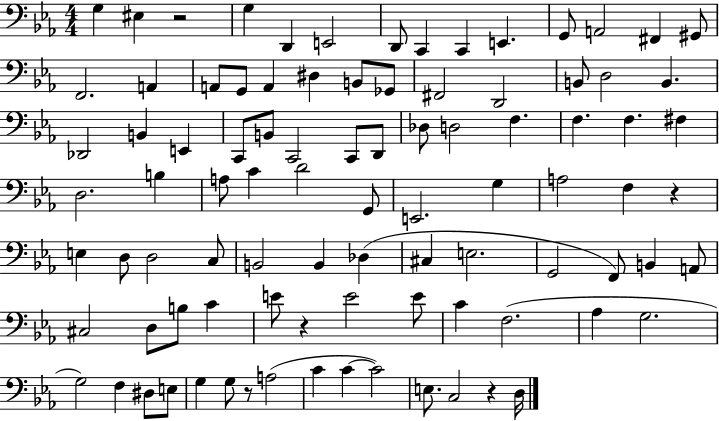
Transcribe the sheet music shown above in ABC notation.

X:1
T:
M:4/4
L:1/8
K:Eb clef=bass
G,2 ^E,2 z4 | G,2 D,,2 =E,,4 | D,, C,,2 C,,2 =E,,3 | G,, =A,,4 ^F,,2 ^G,, |
F,,6 =A,,2 | =A,, G,, =A,,2 ^D,2 =B,, _G,, | ^F,,4 D,,4 | =B,, D,4 =B,,3 |
_D,,4 =B,,2 =E,,2 | C,, =B,, C,,4 C,, D,, | _D, =D,4 F,3 | F,3 F,3 ^F,2 |
D,6 =B,2 | =A, C2 D4 G,, | =E,,6 G,2 | =A,4 F,2 z2 |
=E,2 D, D,4 C, | =B,,4 =B,,2 (_D,2 | ^C,2 =E,6 | G,,4 F,,) =B,,2 =A,, |
^C,4 D, =B, =C2 | =E z2 =E4 =E | C2 (F,6 | A,2 G,6 |
G,4) F,2 ^D, =E, | G,2 G, z (=A,4 | C2 C2- C4) | =E,3/2 C,4 z2 D,/2 |]